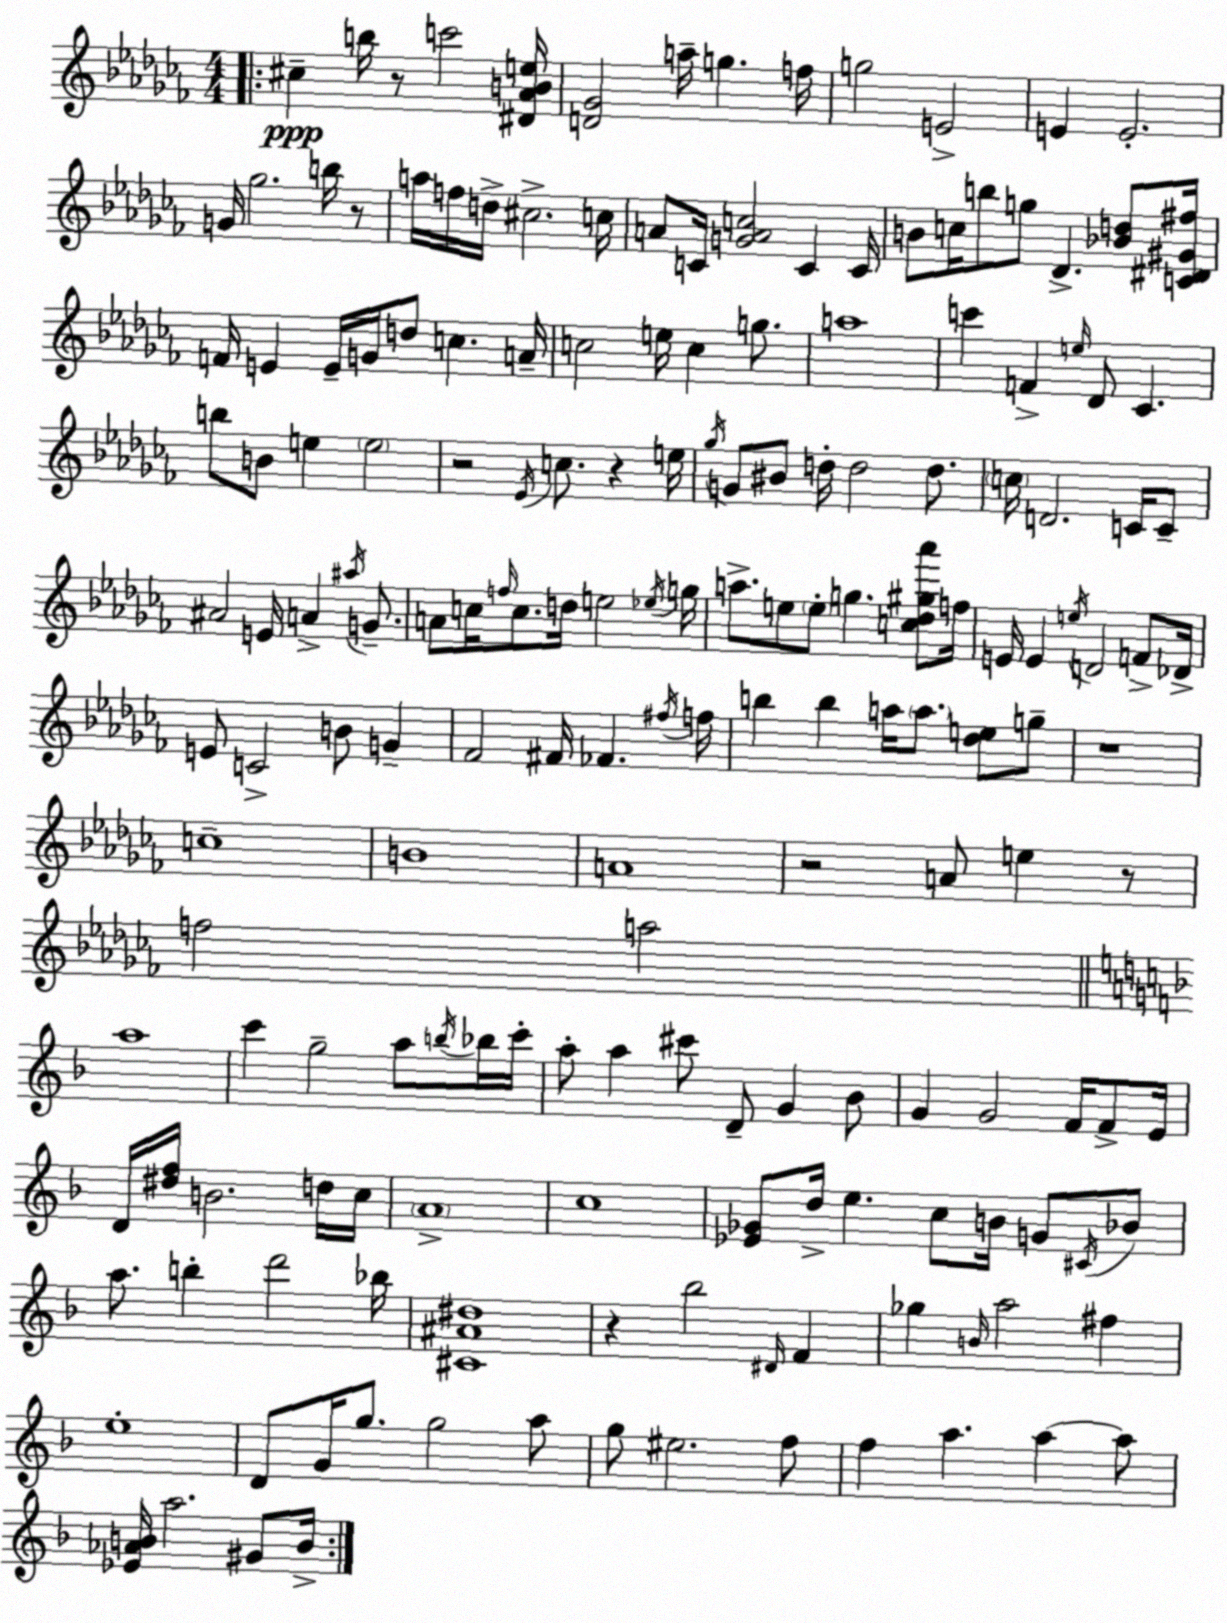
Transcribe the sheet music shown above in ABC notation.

X:1
T:
M:4/4
L:1/8
K:Abm
|: !ppp!!tenuto!^c2 =b/2 z =c'4 [^DA=B=e]/2 | [=DG]4 !tenuto!=a/2 =g3 =f/2 | =g4 !accent!=E4 | =E2 .=E6 |
=G/2 _g6 =b/2 z | =a/2 =f/2 !accent!=d/2 !accent!^c6 =c/2 | =A =C/2 [=G=A=c]4 =C2 =C/2 | =B =c/2 =b =g !accent!D3 [_B=d] [=C^D^G^f]/2 |
=F/2 =E2 !tenuto!=E/2 =G/2 =d =c3 !tenuto!=A/2 | =c4 =e/2 =c2 =g3/2 | =a8 | =c'2 !accent!=F2 {=e/2} D _C3 |
=b =B =e2 =e4 | z4 {/E/2} =c3/2 z2 =e/2 | {/g/2} =G ^B .=d/2 =d4 =d3/2 | =c/2 =D6 =C/2 !tenuto!=C |
^A4 =E/2 !accent!=A2 {/^a/2} !tenuto!=G3/2 | =A =c/2 {=f/2} =c3/2 =d/2 =e4 {/_e/2} =g/2 | !accent!=a3/2 =e .=e =g3 [=cd^g_a'] =f/2 | =E/2 =E2 {/=e/2} =D4 !accent!=F !accent!_D/2 |
=E !accent!=C4 =B !tenuto!=G2 | F4 ^F/2 _F3 {/^f/2} =f/2 | =b2 =b2 =a/2 =a3/2 [d=e] !tenuto!=g | z8 |
!tenuto!=c8 | =B8 | =A8 | z4 =A =e2 z |
=f4 =a4 ||
K:F
a8 | c'2 !tenuto!g4 a {/=b/2} _b/2 .c'/2 | .a a2 ^c' !tenuto!D G2 B | G2 G4 F/2 !accent!F E/2 |
D/2 [^df]/2 =B6 =d/2 c/2 | !accent!A8 | c8 | [_E_G] !accent!d/2 =e3 c =B/2 =G {/^C/2} _B |
a3/2 .=b2 d'4 _b/2 | [^C^A^d]8 | z2 b4 {^D/2} F2 | _g2 {=B/2} a4 ^f2 |
.e8 | D G/2 g3/2 g4 a | g ^e6 f | f2 a3 a2- a |
[_E_A=B]/2 =a6 ^G !accent!=B/2 :|